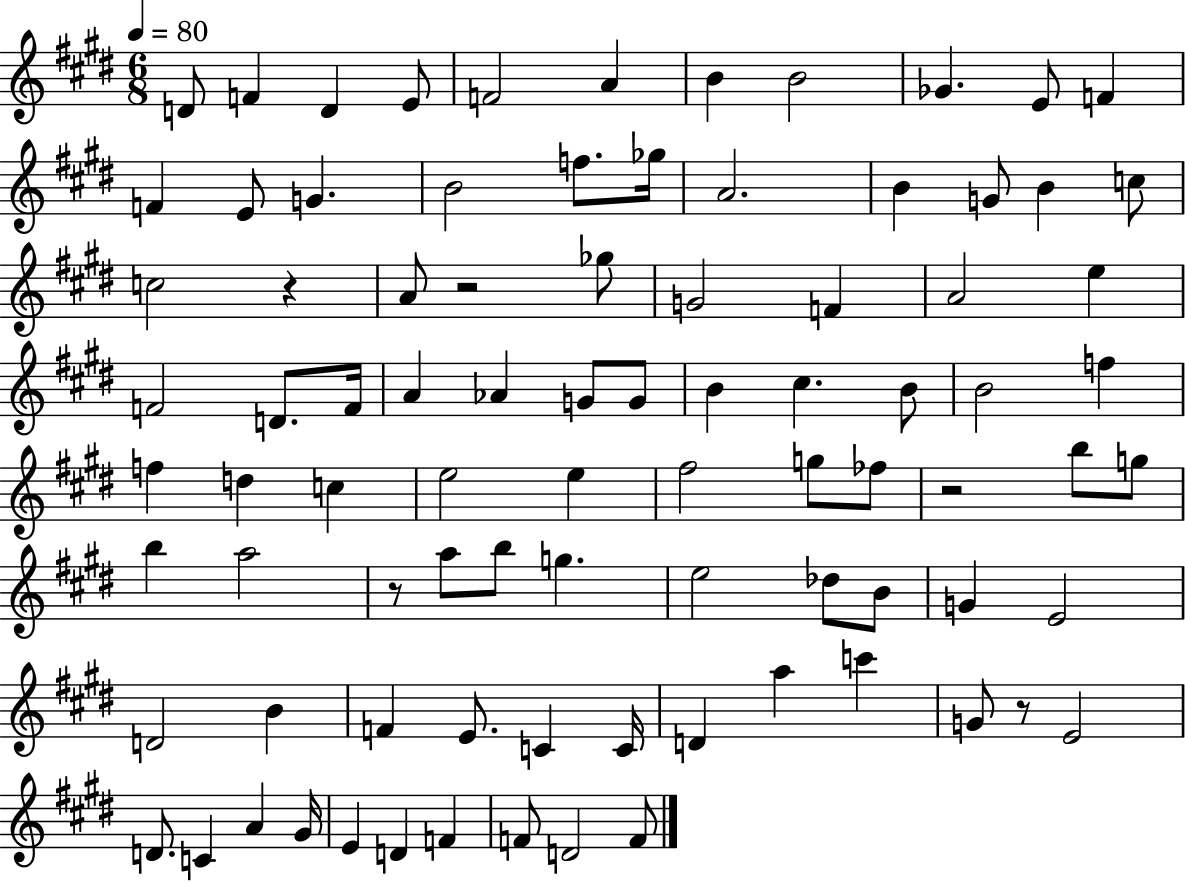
D4/e F4/q D4/q E4/e F4/h A4/q B4/q B4/h Gb4/q. E4/e F4/q F4/q E4/e G4/q. B4/h F5/e. Gb5/s A4/h. B4/q G4/e B4/q C5/e C5/h R/q A4/e R/h Gb5/e G4/h F4/q A4/h E5/q F4/h D4/e. F4/s A4/q Ab4/q G4/e G4/e B4/q C#5/q. B4/e B4/h F5/q F5/q D5/q C5/q E5/h E5/q F#5/h G5/e Fb5/e R/h B5/e G5/e B5/q A5/h R/e A5/e B5/e G5/q. E5/h Db5/e B4/e G4/q E4/h D4/h B4/q F4/q E4/e. C4/q C4/s D4/q A5/q C6/q G4/e R/e E4/h D4/e. C4/q A4/q G#4/s E4/q D4/q F4/q F4/e D4/h F4/e